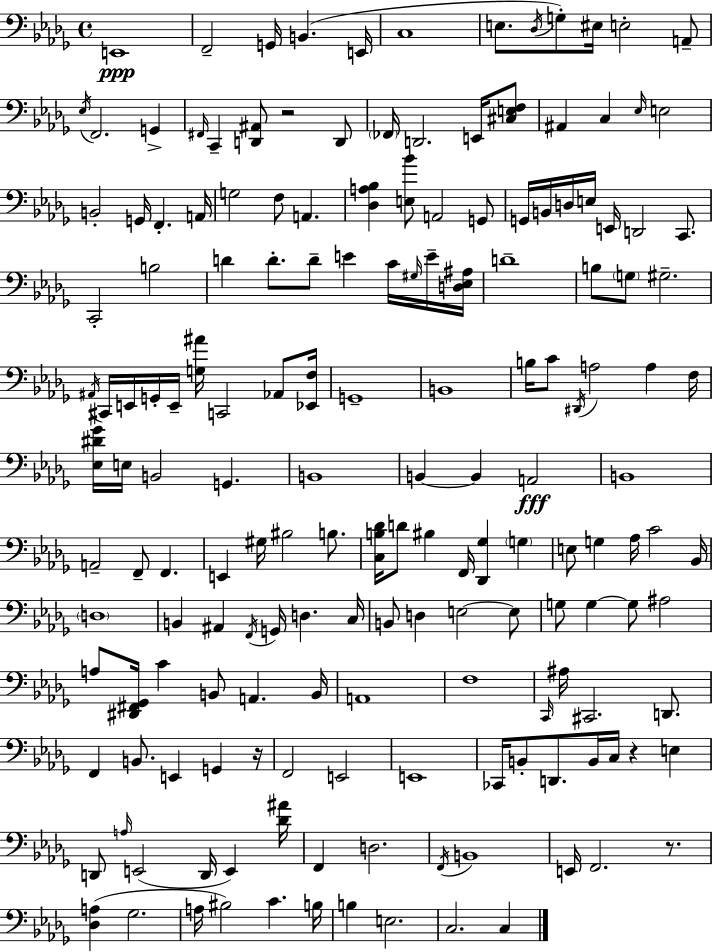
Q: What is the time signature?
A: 4/4